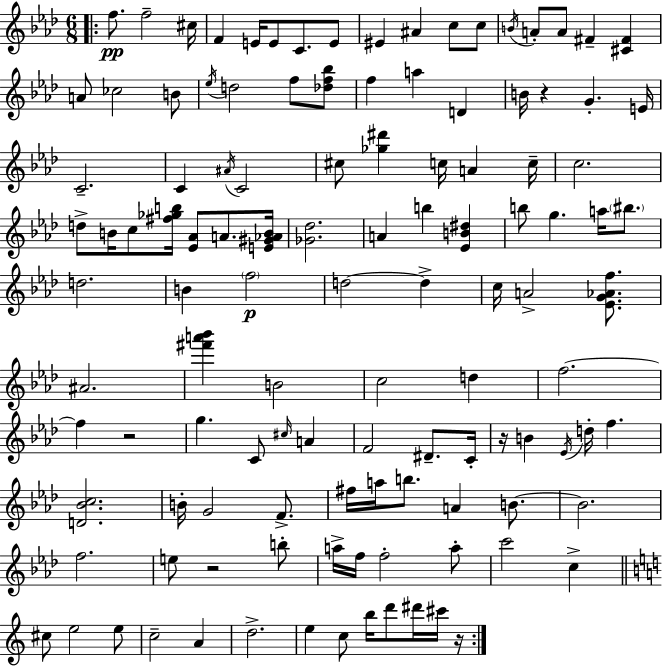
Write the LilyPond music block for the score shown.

{
  \clef treble
  \numericTimeSignature
  \time 6/8
  \key aes \major
  \repeat volta 2 { \bar ".|:" f''8.\pp f''2-- cis''16 | f'4 e'16 e'8 c'8. e'8 | eis'4 ais'4 c''8 c''8 | \acciaccatura { b'16 } a'8-. a'8 fis'4-- <cis' fis'>4 | \break a'8 ces''2 b'8 | \acciaccatura { ees''16 } d''2 f''8 <des'' f'' bes''>8 | f''4 a''4 d'4 | b'16 r4 g'4.-. e'16 | \break c'2.-- | c'4 \acciaccatura { ais'16 } c'2 | cis''8 <ges'' dis'''>4 c''16 a'4 c''16-- | c''2. | \break d''8-> b'16 c''8 <fis'' ges'' b''>16 <ees' aes'>8 a'8. <e' gis' aes' b'>16 | <ges' des''>2. | a'4 b''4 <ees' b' dis''>4 | b''8 g''4. a''16 \parenthesize bis''8. | \break d''2. | b'4 \parenthesize f''2\p | d''2~ d''4-> | c''16 a'2-> <ees' g' aes' f''>8. | \break ais'2. | <fis''' a''' bes'''>4 b'2 | c''2 d''4 | f''2.~ | \break f''4 r2 | g''4. c'8 \grace { cis''16 } a'4 | f'2 dis'8.-- c'16-. | r16 b'4 \acciaccatura { ees'16 } d''16-. f''4. | \break <d' bes' c''>2. | b'16-. g'2 f'8.-> | fis''16 a''16 b''8. a'4 b'8.~ | b'2. | \break f''2. | e''8 r2 b''8-. | a''16-> f''16 f''2-. a''8-. | c'''2 c''4-> | \break \bar "||" \break \key a \minor cis''8 e''2 e''8 | c''2-- a'4 | d''2.-> | e''4 c''8 b''16 d'''8 dis'''16 cis'''16 r16 | \break }
}